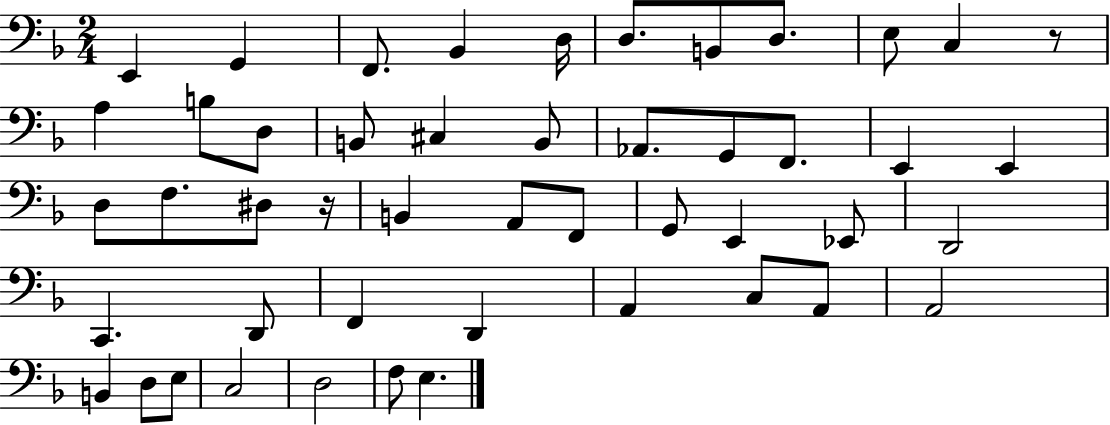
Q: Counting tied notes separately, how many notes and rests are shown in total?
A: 48